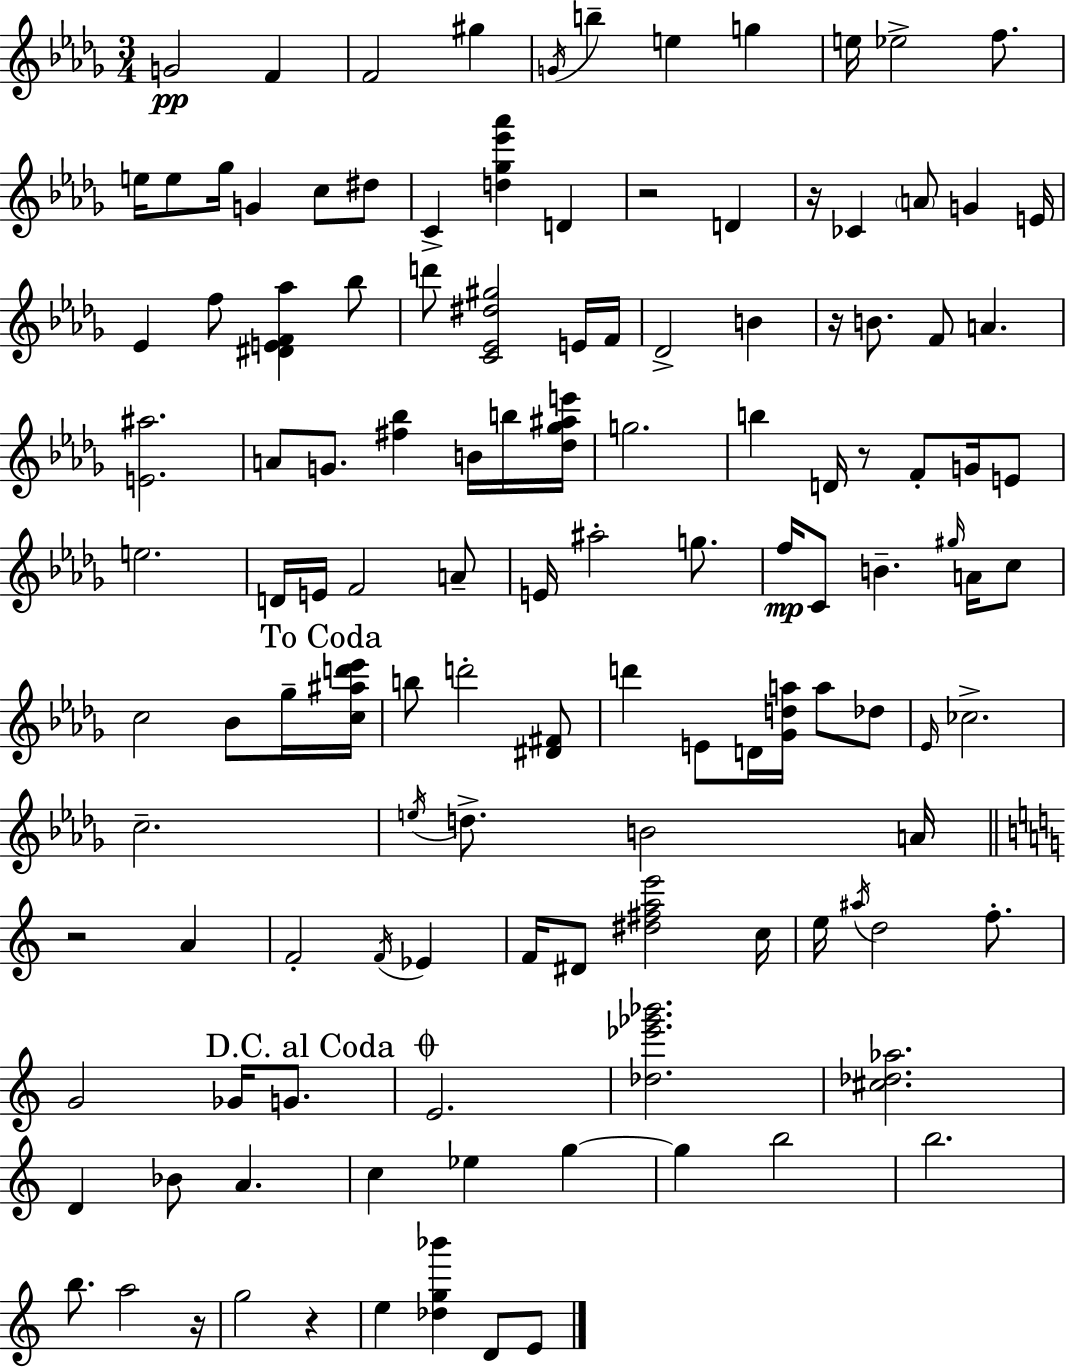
G4/h F4/q F4/h G#5/q {G4/s} B5/q E5/q G5/q E5/s Eb5/h F5/e. E5/s E5/e Gb5/s G4/q C5/e D#5/e C4/q [D5,Gb5,Eb6,Ab6]/q D4/q R/h D4/q R/s Cb4/q A4/e G4/q E4/s Eb4/q F5/e [D#4,E4,F4,Ab5]/q Bb5/e D6/e [C4,Eb4,D#5,G#5]/h E4/s F4/s Db4/h B4/q R/s B4/e. F4/e A4/q. [E4,A#5]/h. A4/e G4/e. [F#5,Bb5]/q B4/s B5/s [Db5,Gb5,A#5,E6]/s G5/h. B5/q D4/s R/e F4/e G4/s E4/e E5/h. D4/s E4/s F4/h A4/e E4/s A#5/h G5/e. F5/s C4/e B4/q. {G#5/s} A4/s C5/e C5/h Bb4/e Gb5/s [C5,A#5,D6,Eb6]/s B5/e D6/h [D#4,F#4]/e D6/q E4/e D4/s [Gb4,D5,A5]/s A5/e Db5/e {Eb4/s} Cb5/h. C5/h. {E5/s} D5/e. B4/h A4/s R/h A4/q F4/h {F4/s} Eb4/q F4/s D#4/e [D#5,F#5,A5,E6]/h C5/s E5/s {A#5/s} D5/h F5/e. G4/h Gb4/s G4/e. E4/h. [Db5,Eb6,Gb6,Bb6]/h. [C#5,Db5,Ab5]/h. D4/q Bb4/e A4/q. C5/q Eb5/q G5/q G5/q B5/h B5/h. B5/e. A5/h R/s G5/h R/q E5/q [Db5,G5,Bb6]/q D4/e E4/e